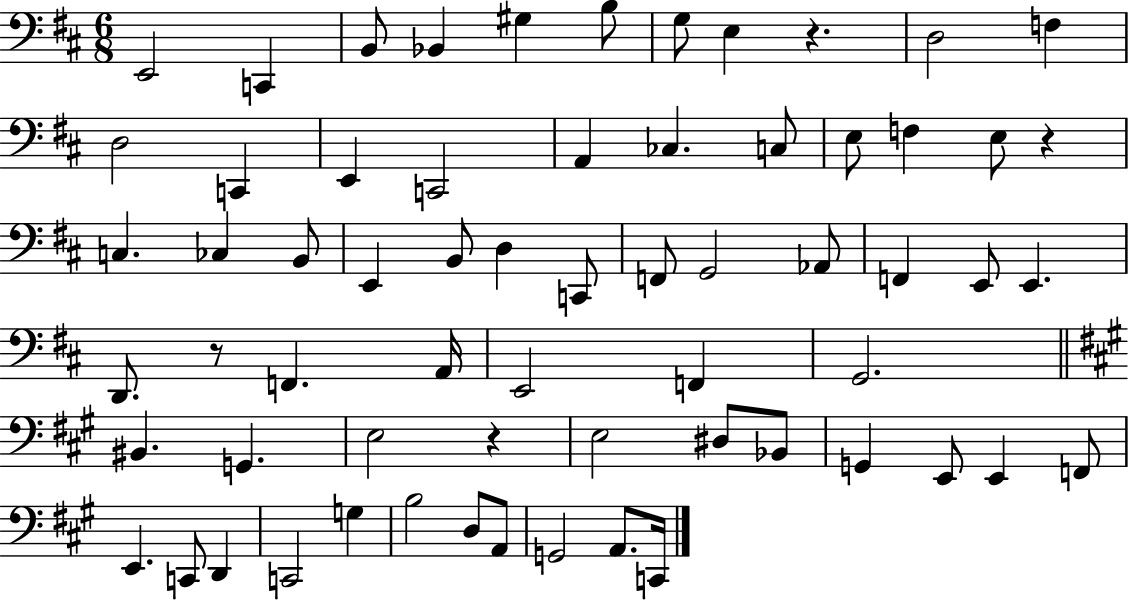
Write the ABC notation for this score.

X:1
T:
M:6/8
L:1/8
K:D clef=bass
E,,4 =C,,2 | B,, _B,,2 ^G,2 =B, | G, E,2 z3 | D,4 =F,2 |
D,4 =C,,2 | E,,2 =C,,4 | A,,2 _C,3 =C, | E, =F,2 E, z2 |
=C,3 _C,2 B,, | E,,2 B,, D,2 =C,, | =F,, G,,4 _A,, | =F,,2 E,, E,,3 |
D,,3/2 z =F,,3 A,,/2 | E,,4 =F,,2 | G,,6 ||
K:A clef=bass
^B,,3 =G,,3 | E,4 z2 | E,4 ^D, _B,, | =G,,2 E,, E,,2 =F,, |
E,,3 =C,, D,,2 | =C,,4 =G,2 | B,4 D, A,, | =G,,4 A,,3/2 =C,,/2 |]